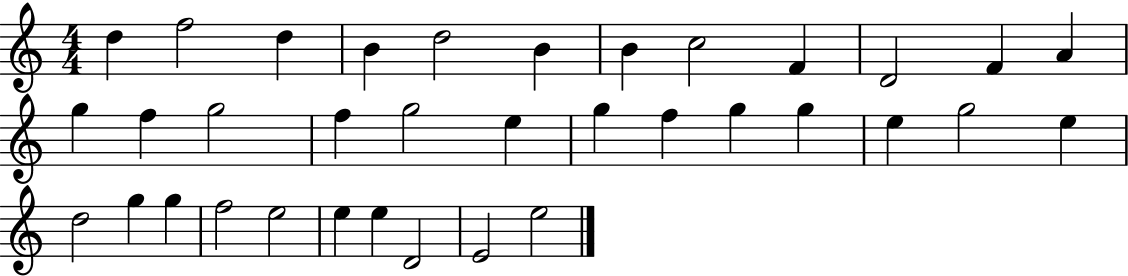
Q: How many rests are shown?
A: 0